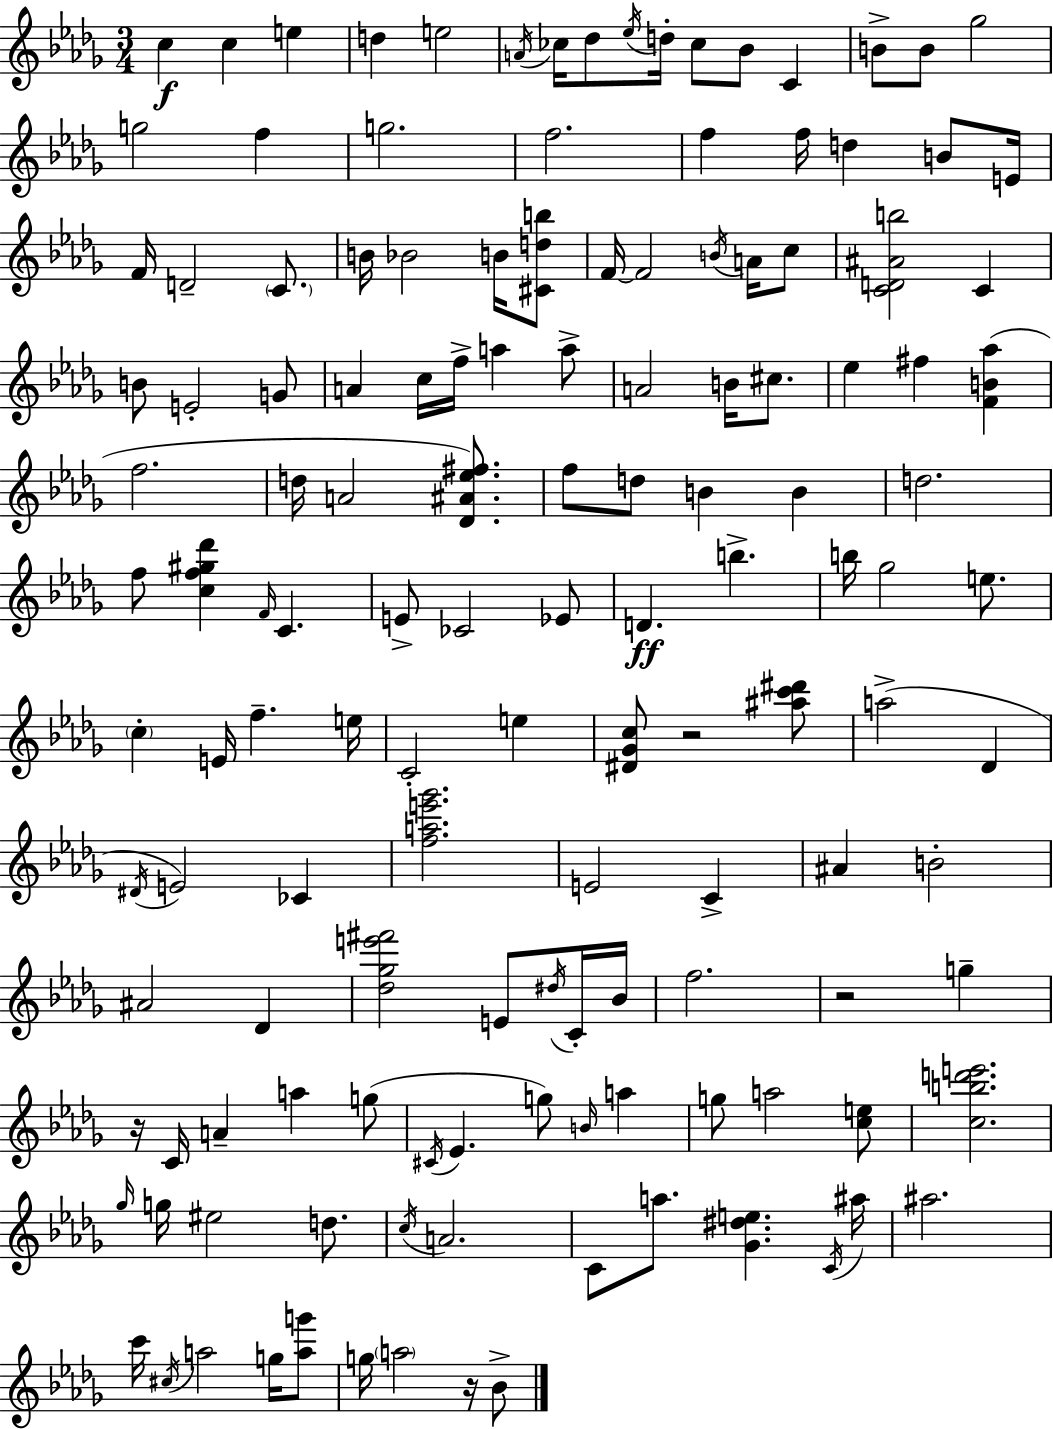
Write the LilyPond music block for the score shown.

{
  \clef treble
  \numericTimeSignature
  \time 3/4
  \key bes \minor
  c''4\f c''4 e''4 | d''4 e''2 | \acciaccatura { a'16 } ces''16 des''8 \acciaccatura { ees''16 } d''16-. ces''8 bes'8 c'4 | b'8-> b'8 ges''2 | \break g''2 f''4 | g''2. | f''2. | f''4 f''16 d''4 b'8 e'16 | \break f'16 d'2-- \parenthesize c'8. | b'16 bes'2 b'16 <cis' d'' b''>8 | f'16~ f'2 \acciaccatura { b'16 } a'16 c''8 | <c' d' ais' b''>2 c'4 | \break b'8 e'2-. g'8 | a'4 c''16 f''16-> a''4 a''8-> | a'2 b'16 cis''8. | ees''4 fis''4 <f' b' aes''>4( | \break f''2. | d''16 a'2 <des' ais' ees'' fis''>8.) | f''8 d''8 b'4 b'4 | d''2. | \break f''8 <c'' f'' gis'' des'''>4 \grace { f'16 } c'4. | e'8-> ces'2 ees'8 | d'4.\ff b''4.-> | b''16 ges''2 e''8. | \break \parenthesize c''4-. e'16 f''4.-- e''16 | c'2-. e''4 | <dis' ges' c''>8 r2 <ais'' c''' dis'''>8 | a''2->( des'4 | \break \acciaccatura { dis'16 } e'2) ces'4 | <f'' a'' e''' ges'''>2. | e'2 c'4-> | ais'4 b'2-. | \break ais'2 des'4 | <des'' ges'' e''' fis'''>2 e'8 \acciaccatura { dis''16 } c'16-. bes'16 | f''2. | r2 g''4-- | \break r16 c'16 a'4-- a''4 g''8( | \acciaccatura { cis'16 } ees'4. g''8) \grace { b'16 } a''4 | g''8 a''2 <c'' e''>8 | <c'' b'' d''' e'''>2. | \break \grace { ges''16 } g''16 eis''2 d''8. | \acciaccatura { c''16 } a'2. | c'8 a''8. <ges' dis'' e''>4. \acciaccatura { c'16 } ais''16 | ais''2. | \break c'''16 \acciaccatura { cis''16 } a''2 g''16 <a'' g'''>8 | g''16 \parenthesize a''2 r16 bes'8-> | \bar "|."
}